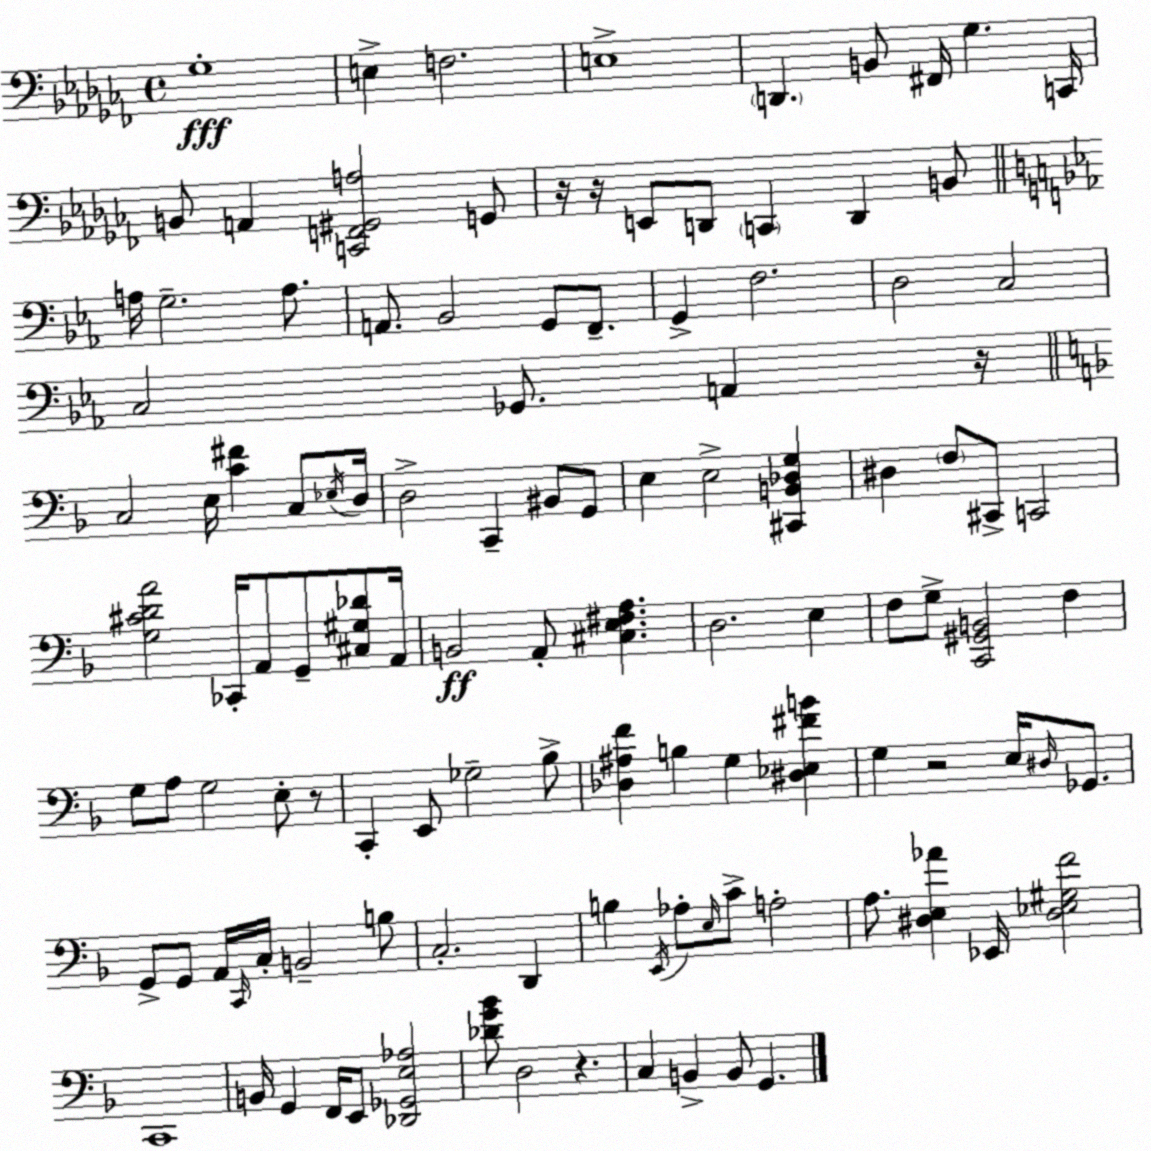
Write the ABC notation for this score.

X:1
T:
M:C
L:1/8
K:Abm clef=bass
!fff!.G,8 | !accent!=E,2 =F,6 | !accent!=E,8 | =D,,3 =B,, ^F,,/2 G,3 =C,,/2 |
=B,, =A,,2 [=C,,=F,,^G,,=A,]4 =G,, | z/2 z/2 =E,, =D,, =C,,2 =D,,2 =B,, ||
K:Eb clef=bass
=A,/2 !tenuto!G,6 =A,3/2 | =A,,3/2 B,,4 G,, !tenuto!F,,3/2 | !accent!G,,2 F,6 | D,4 C,4 |
C,4 _G,,3/2 =A,,2 z/2 ||
K:F clef=bass
C,4 E,/2 [C^F]2 C, {/_E,/2} D,/2 | !accent!D,4 !tenuto!C,,2 ^B,, G,, | E,2 !accent!E,4 [^C,,=B,,_D,G,]2 | ^D,2 F, !accent!^C,, =C,,4 |
[G,^CDA]4 ._C,,/2 A,, !tenuto!G,, [^C,^G,_D] A,,/2 | !ff!=B,,4 .A,, [^C,E,^F,A,]3 | D,6 E,2 | F, !accent!G, [C,,^G,,=B,,]4 F,2 |
G, A, G,4 .E, z | .C,,2 E,, !tenuto!_G,4 !accent!B, | [_D,^A,F]2 =B,2 G,2 [^D,_E,^F=B]2 | G,2 z4 E,/2 {^D,/2} _G,,3/2 |
!accent!G,, G,, A,,/2 {C,,/2} .C,/2 !tenuto!=B,,4 =B, | .C,6 D,,2 | =B,2 {/E,,/2} ._A, {E,/2} !accent!C .=A,4 | A,3/2 [^D,E,_A]2 _E,,/2 [^D,_E,^G,F]4 |
C,,8 | =B,,/2 G,,2 F,,/2 E,, [_D,,_G,,E,_A,]4 | [_DGB] =D,4 z3 | C,2 !accent!=B,,2 =B,, G,,3 |]